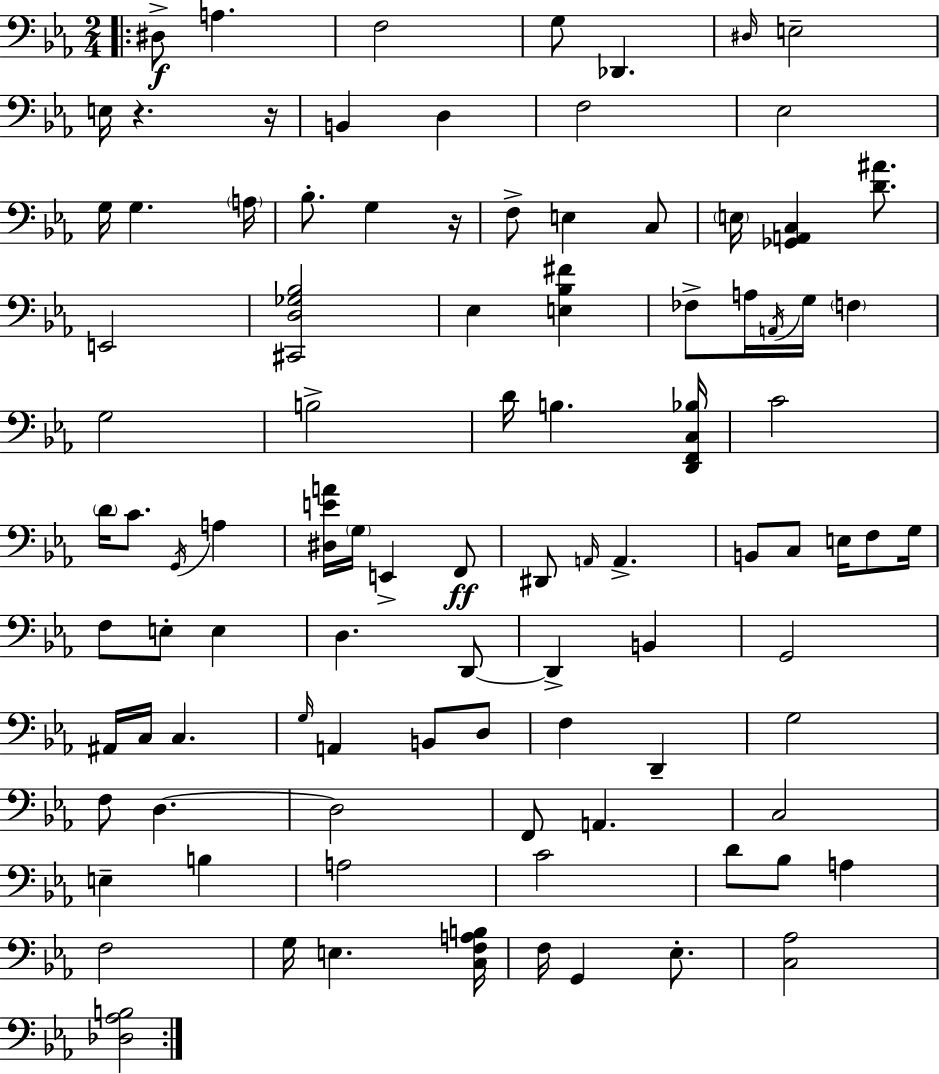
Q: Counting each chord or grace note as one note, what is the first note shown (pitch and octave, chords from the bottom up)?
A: D#3